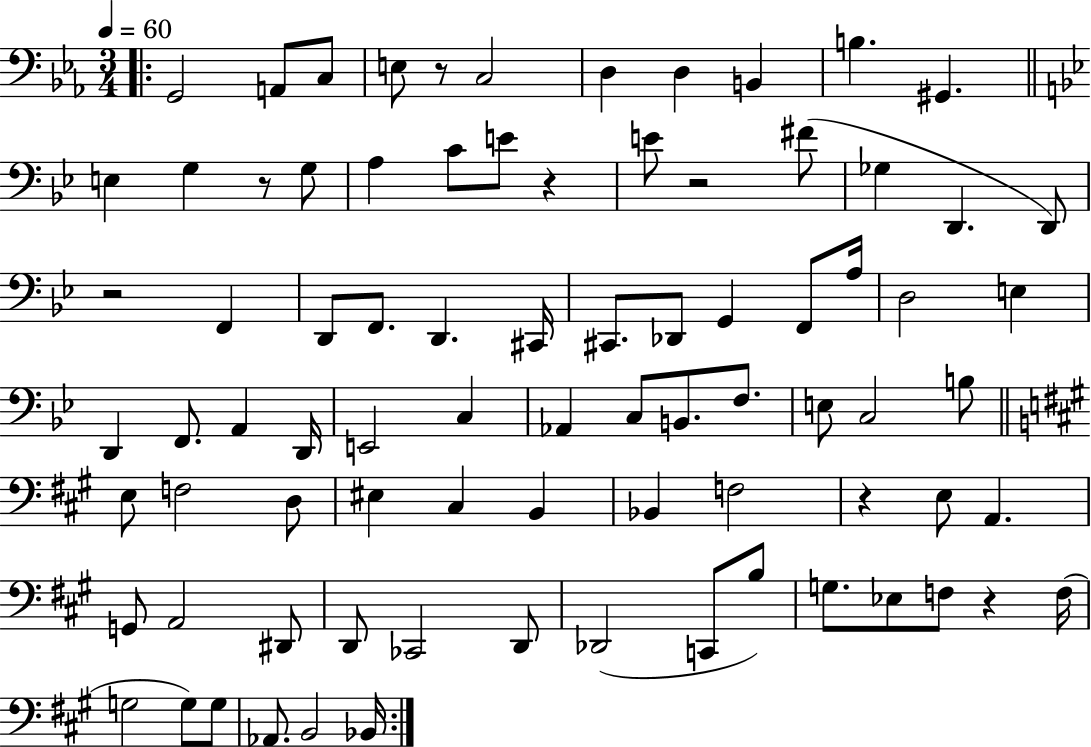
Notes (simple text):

G2/h A2/e C3/e E3/e R/e C3/h D3/q D3/q B2/q B3/q. G#2/q. E3/q G3/q R/e G3/e A3/q C4/e E4/e R/q E4/e R/h F#4/e Gb3/q D2/q. D2/e R/h F2/q D2/e F2/e. D2/q. C#2/s C#2/e. Db2/e G2/q F2/e A3/s D3/h E3/q D2/q F2/e. A2/q D2/s E2/h C3/q Ab2/q C3/e B2/e. F3/e. E3/e C3/h B3/e E3/e F3/h D3/e E#3/q C#3/q B2/q Bb2/q F3/h R/q E3/e A2/q. G2/e A2/h D#2/e D2/e Cb2/h D2/e Db2/h C2/e B3/e G3/e. Eb3/e F3/e R/q F3/s G3/h G3/e G3/e Ab2/e. B2/h Bb2/s